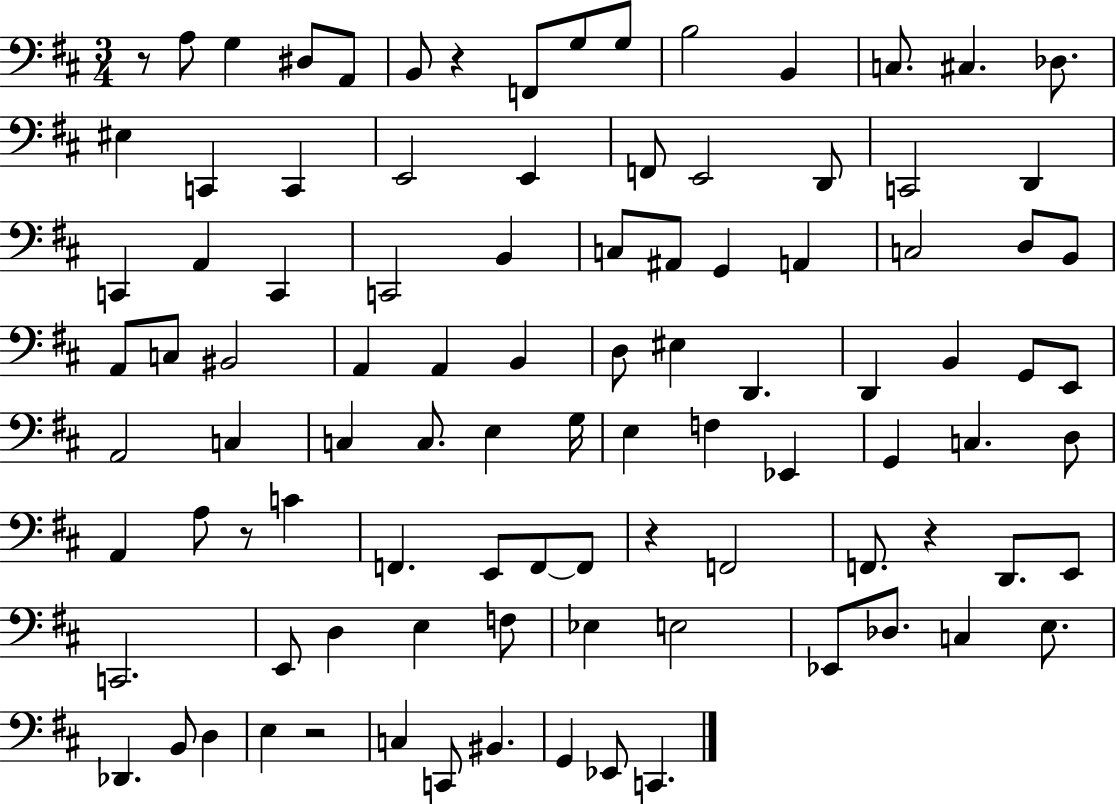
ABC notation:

X:1
T:
M:3/4
L:1/8
K:D clef=bass
z A, G,2 ^D, A,, | B,, z2 =F,, G, G, | B,4 B,,2 | =C,3/2 ^C,3 _D,3/2 |
^E,2 =C,,2 =C,,2 | E,,4 E,,2 | =F,, E,,4 D,, | =C,,4 D,,2 |
=C,,2 A,,2 =C,,2 | =C,,4 B,,2 | =C, ^A,, G,,2 =A,,2 | =C,4 D, B,, |
A,, =C, ^B,,4 | A,,2 A,,2 B,,2 | D, ^E,2 D,,3 | D,,2 B,,2 G,, E,, |
A,,4 =C,2 | =C,2 =C,3/2 E,2 G,/2 | E,2 =F,2 _E,,2 | G,,2 =C,3 D, |
A,,2 A, z =C2 | =F,,3 E,, =F,,- =F,, | z2 =F,,4 | =F,,3/2 z2 D,,3/2 E,, |
=C,,6 | E,, D,2 E,2 =F, | _E,2 =E,4 | _E,, _D,3/2 =C,2 =E,3/2 |
_D,,3 B,, =D,2 | E,2 z4 | =C,2 =C,, ^B,,3 | G,,2 _E,, =C,,3 |]